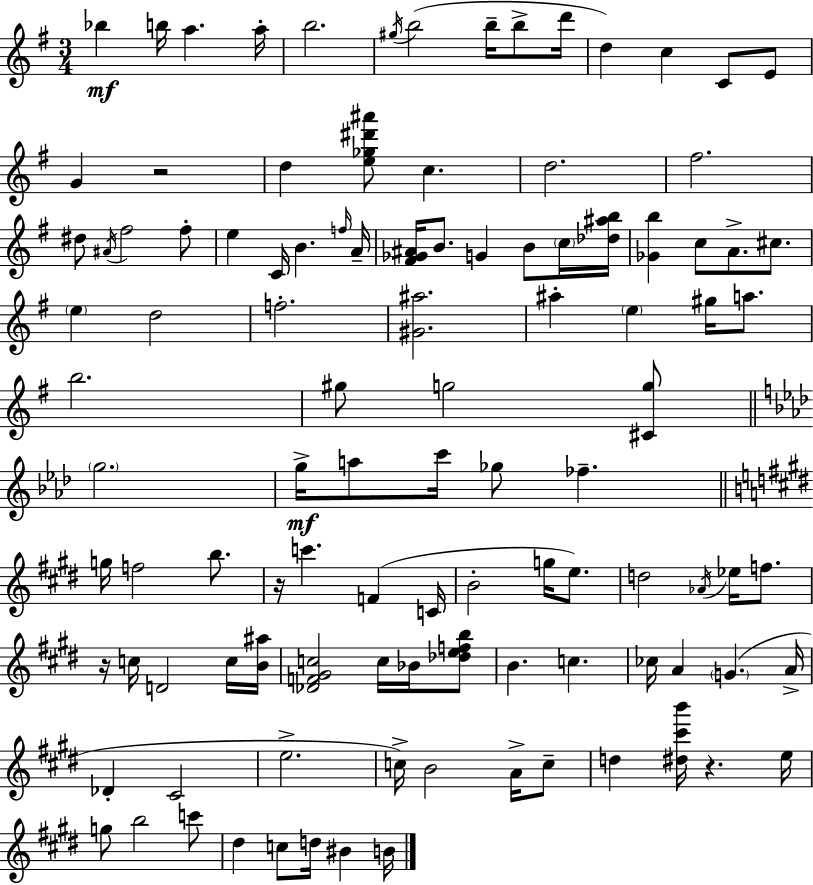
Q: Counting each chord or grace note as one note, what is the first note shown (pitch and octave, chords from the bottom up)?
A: Bb5